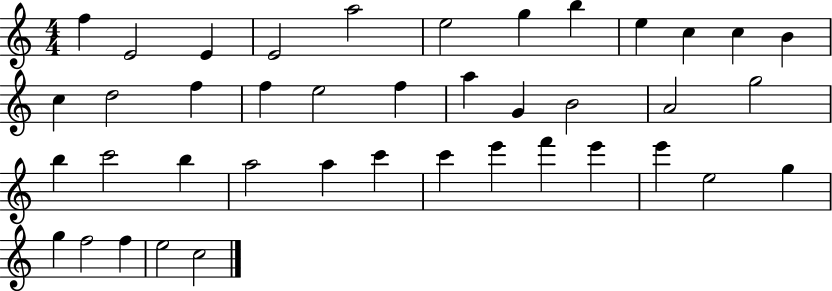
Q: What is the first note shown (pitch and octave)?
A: F5